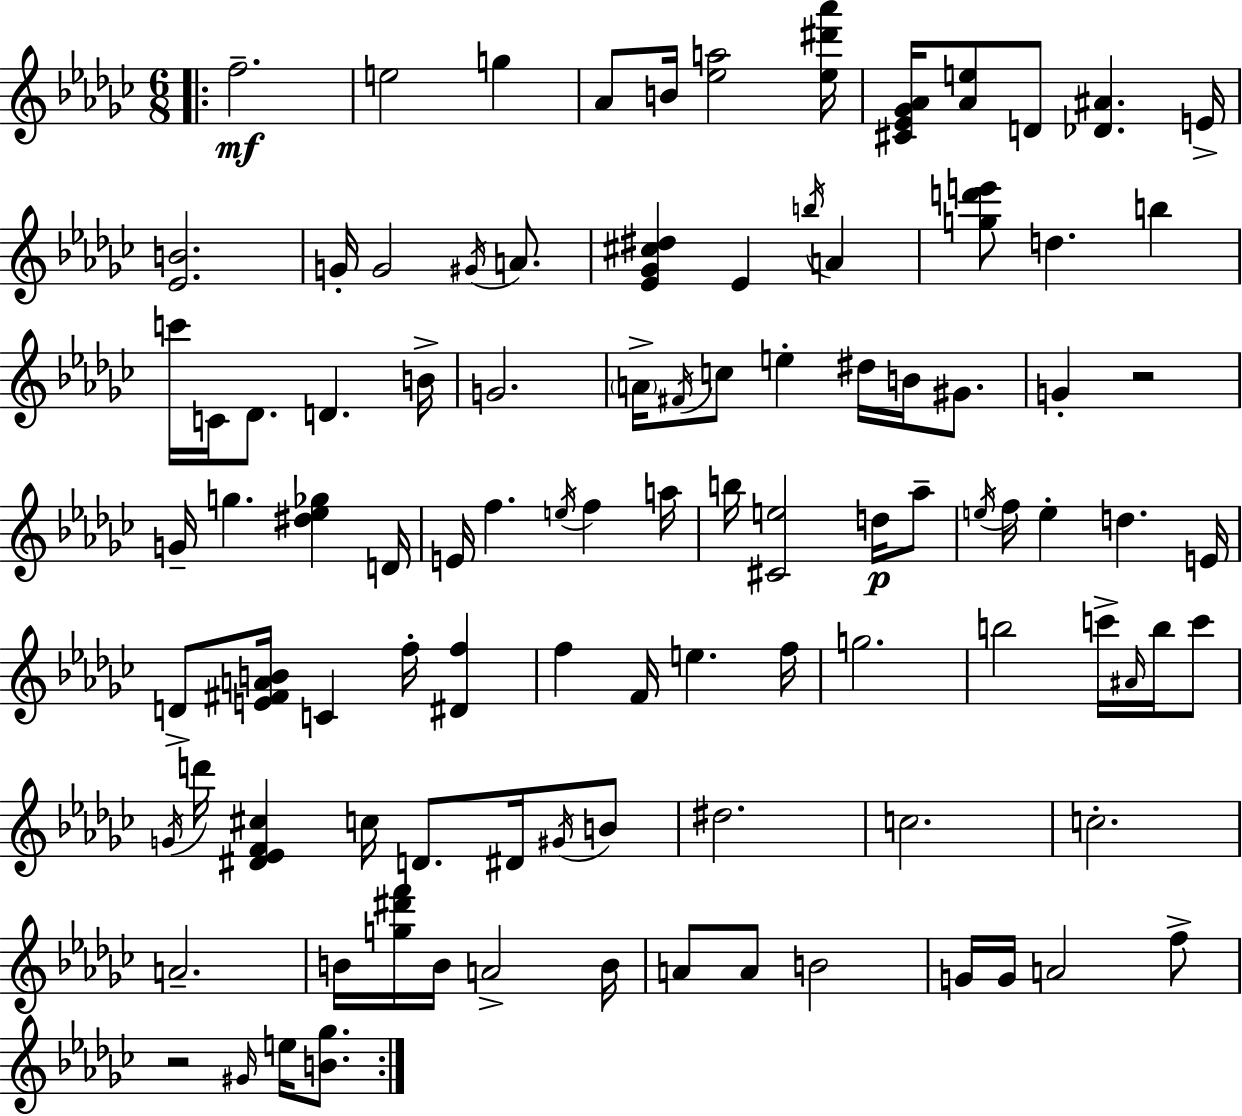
F5/h. E5/h G5/q Ab4/e B4/s [Eb5,A5]/h [Eb5,D#6,Ab6]/s [C#4,Eb4,Gb4,Ab4]/s [Ab4,E5]/e D4/e [Db4,A#4]/q. E4/s [Eb4,B4]/h. G4/s G4/h {G#4/s} A4/e. [Eb4,Gb4,C#5,D#5]/q Eb4/q {B5/s} A4/q [G5,D6,E6]/e D5/q. B5/q C6/s C4/s Db4/e. D4/q. B4/s G4/h. A4/s {F#4/s} C5/e E5/q D#5/s B4/s G#4/e. G4/q R/h G4/s G5/q. [D#5,Eb5,Gb5]/q D4/s E4/s F5/q. {E5/s} F5/q A5/s B5/s [C#4,E5]/h D5/s Ab5/e {E5/s} F5/s E5/q D5/q. E4/s D4/e [E4,F#4,A4,B4]/s C4/q F5/s [D#4,F5]/q F5/q F4/s E5/q. F5/s G5/h. B5/h C6/s {A#4/s} B5/s C6/e {G4/s} D6/s [D#4,Eb4,F4,C#5]/q C5/s D4/e. D#4/s {G#4/s} B4/e D#5/h. C5/h. C5/h. A4/h. B4/s [G5,D#6,F6]/s B4/s A4/h B4/s A4/e A4/e B4/h G4/s G4/s A4/h F5/e R/h {G#4/s} E5/s [B4,Gb5]/e.